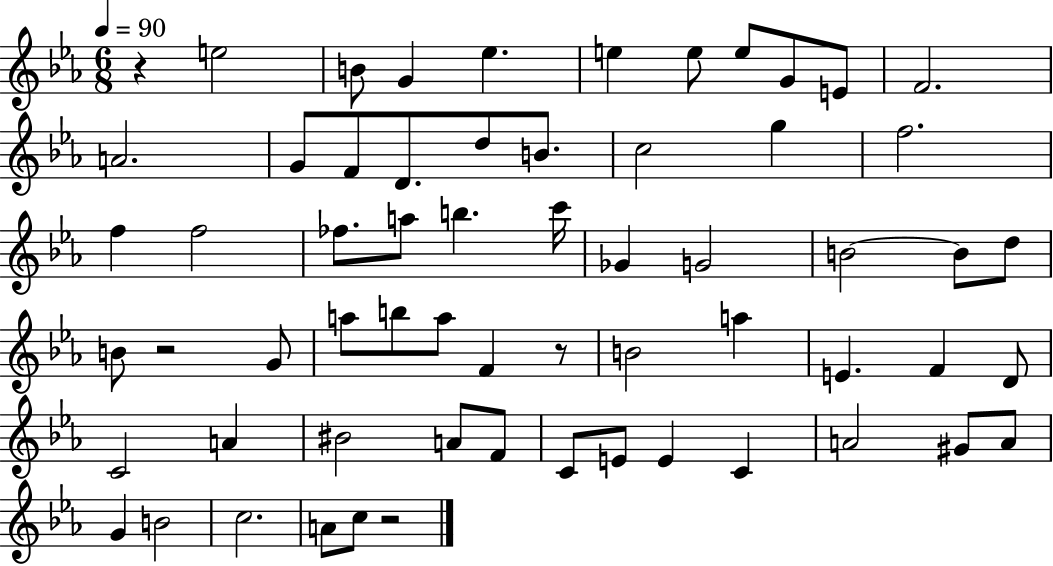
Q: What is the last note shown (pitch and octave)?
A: C5